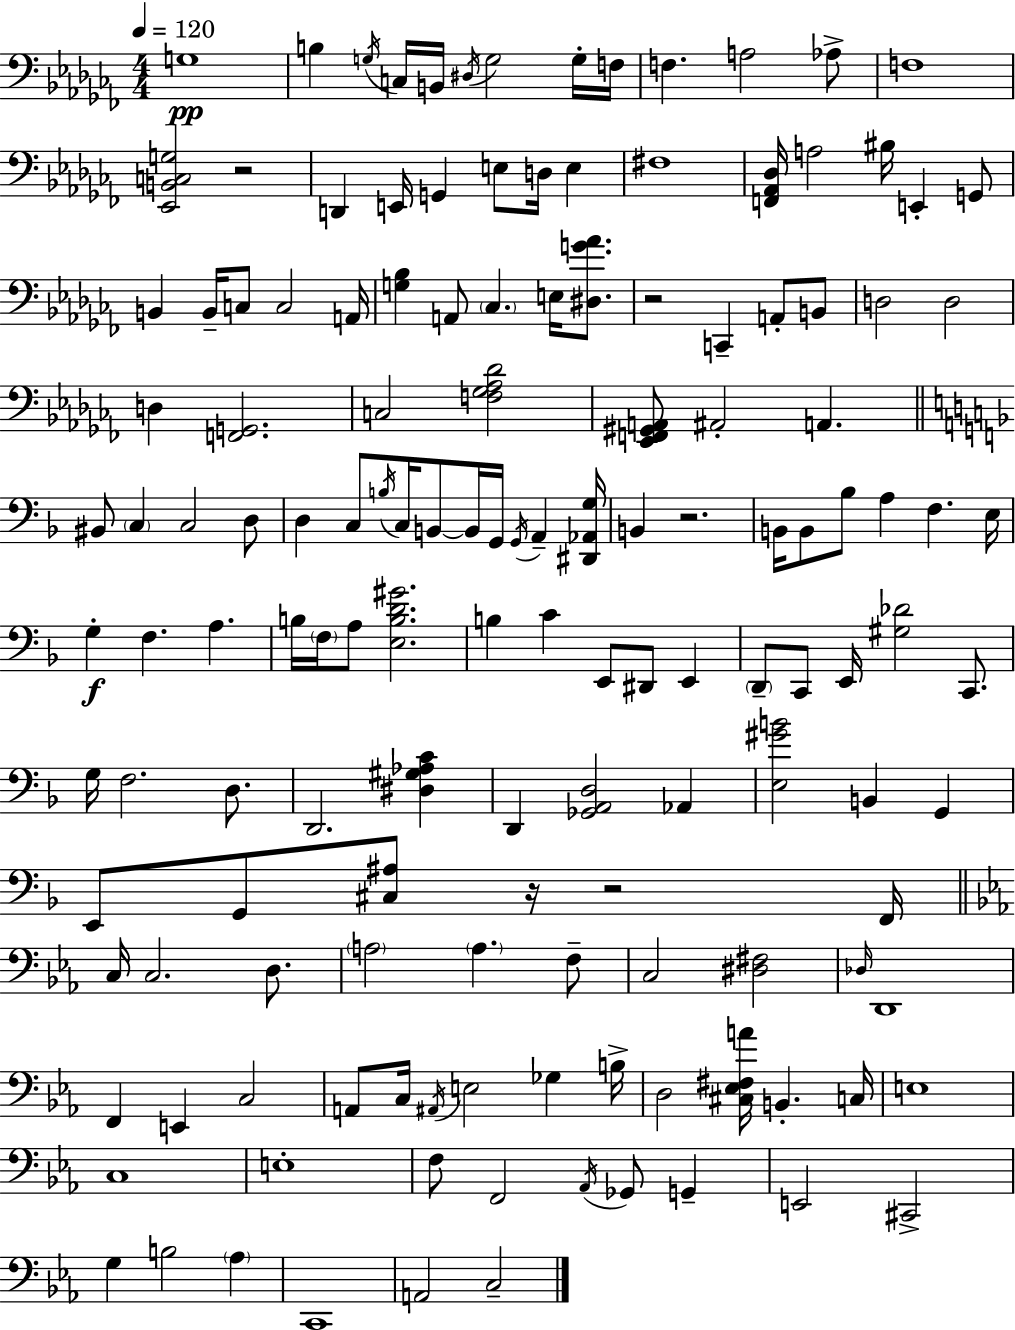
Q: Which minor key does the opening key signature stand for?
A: Ab minor